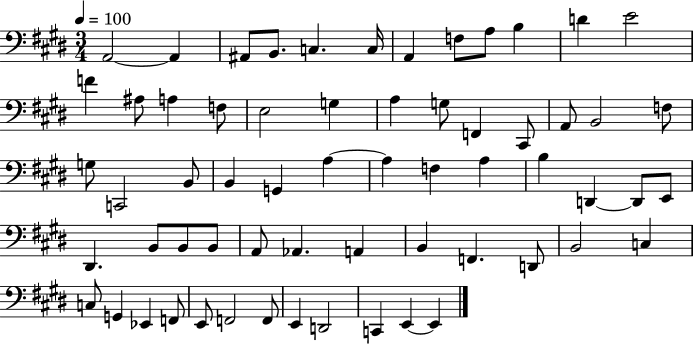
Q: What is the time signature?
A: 3/4